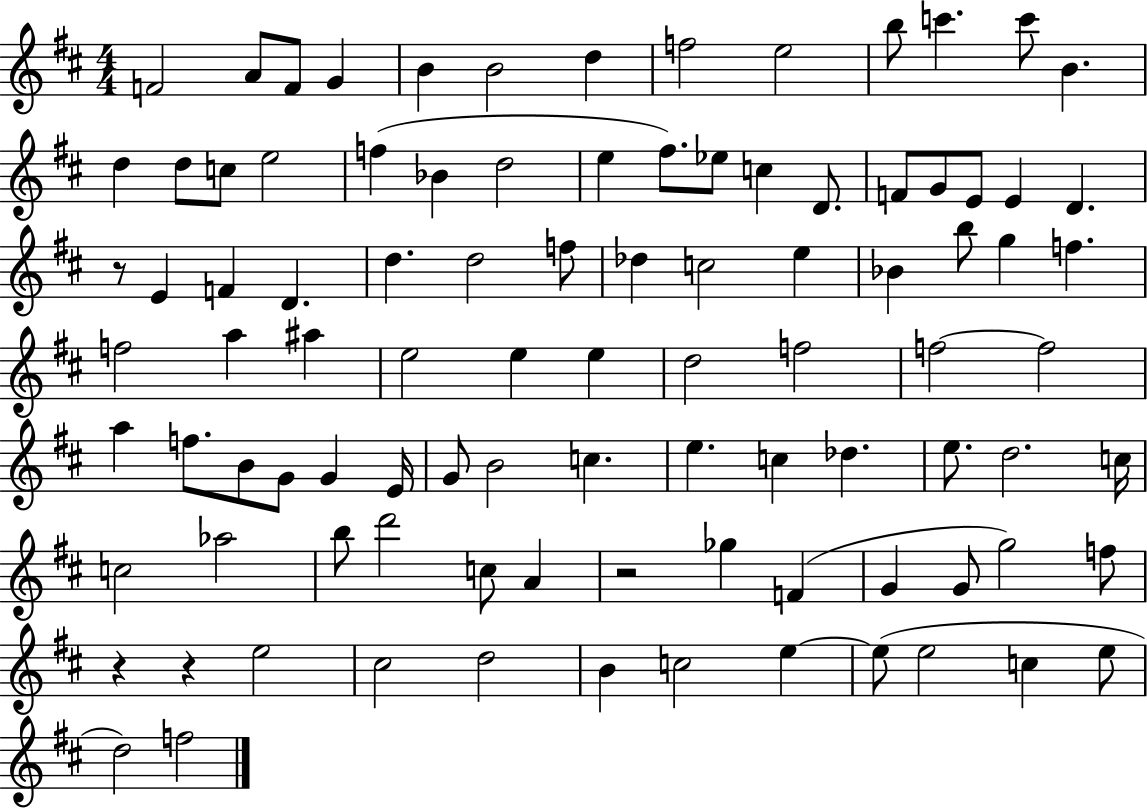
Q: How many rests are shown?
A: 4